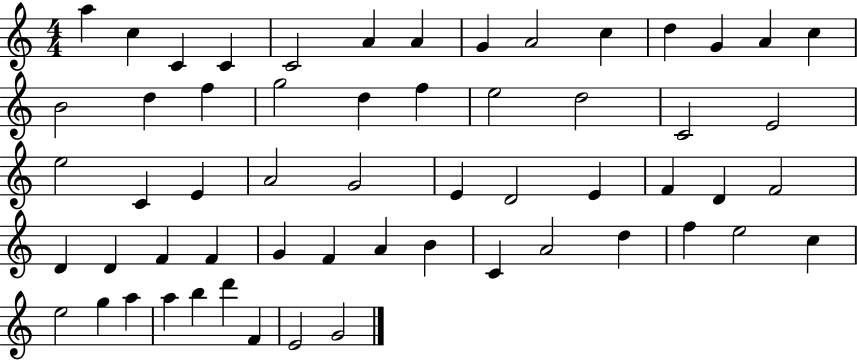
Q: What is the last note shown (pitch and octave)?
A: G4